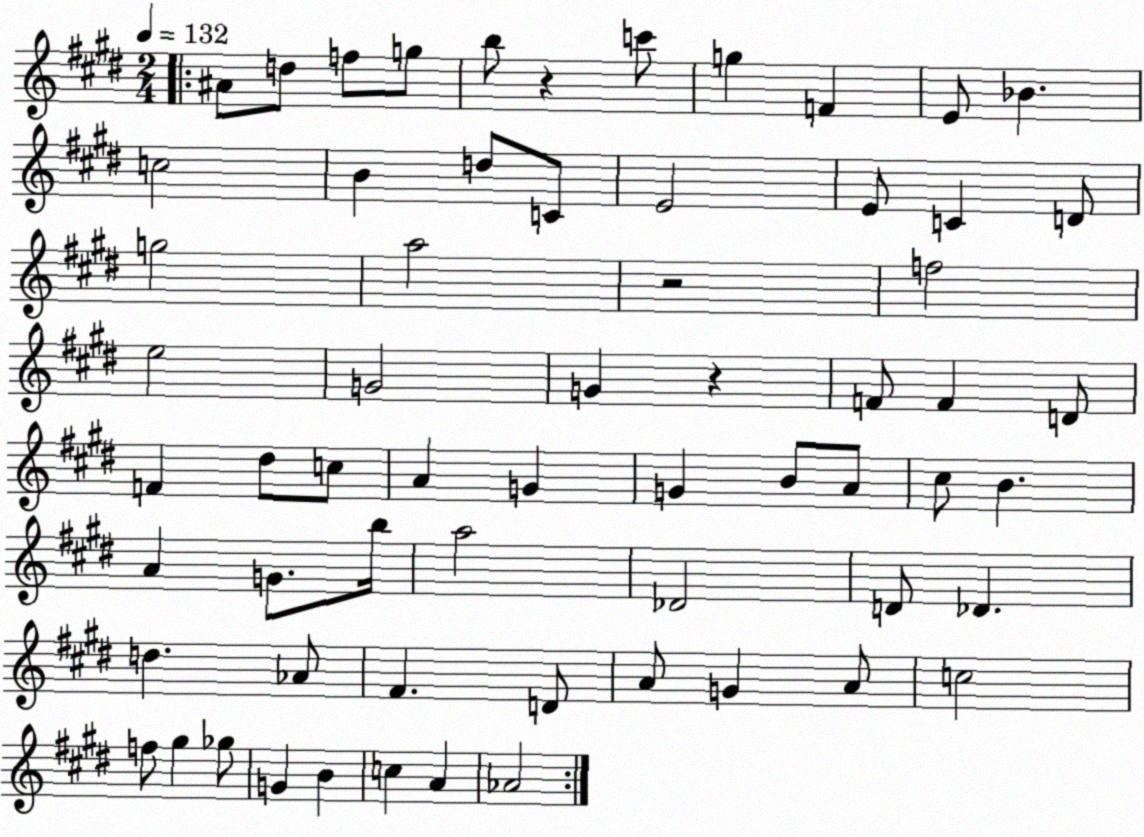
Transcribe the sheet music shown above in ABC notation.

X:1
T:
M:2/4
L:1/8
Q:1/4=132
K:E
|: ^A =d =f =g | b z2 =c' | =g2 =F2 | E _B3 |
=c4 | B2 =d =C | E4 | E =C2 =D |
=g4 | a4 | z4 | =f4 |
e4 | =G4 | =G2 z2 | =F =F2 =D |
=F2 d =c | A2 =G2 | =G2 B A | c B3 |
A2 =G3/2 b/2 | a4 | _D4 | =D _D3 |
=d3 _A | F3 =D | A =G2 A | =c4 |
=f g2 _g | =G2 B2 | =c2 A2 | _A4 :|